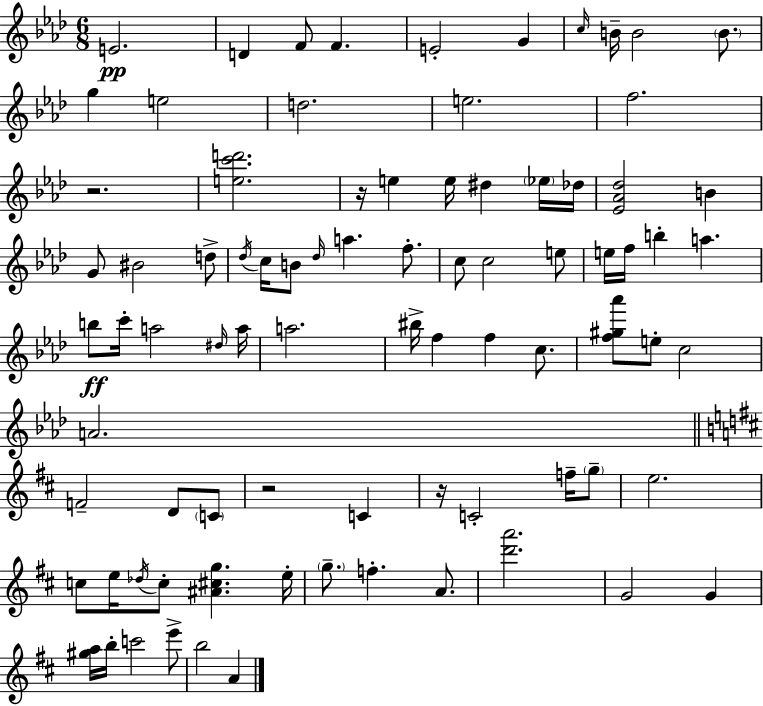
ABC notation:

X:1
T:
M:6/8
L:1/8
K:Ab
!pp!=E6 | =D2 F F3 | .=E4 G2 | {c/2} !tenuto!=B/2 =B4 =B3/2 |
g2 =e4 | =d6 | =e6 | f6 |
z6 | [=ec'=d']6 | z/2 =e2 =e/2 ^d2 _e/2 _d/2 | [EAd]4 =B2 |
G ^B4 !accent!=d | {/d/2} c/2 =B {d/2} =a3 .f3/2 | c c4 =e | =e/2 f/2 .=b2 =a3 |
!ff!=b .c'/2 =a4 {^d/2} =a/2 | =a6 | !accent!^b/2 f2 f2 c3/2 | [f^ga'] .=e c4 |
=A6 ||
K:Bm
!tenuto!=F4 D =C | z4 =C2 | z/2 .=C4 !tenuto!=f/2 !tenuto!g | e6 |
=c e/2 {/_d/2} .=c [^A^cg]3 .e/2 | !tenuto!g3/2 .=f3 A3/2 | [d'a']6 | G4 G2 |
[^ga]/2 .b/2 =c'4 !accent!e' | b4 A2 |]